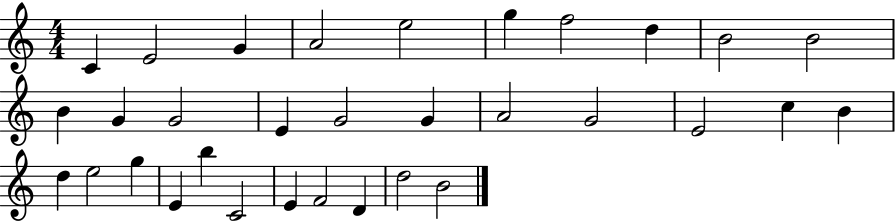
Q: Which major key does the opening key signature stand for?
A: C major